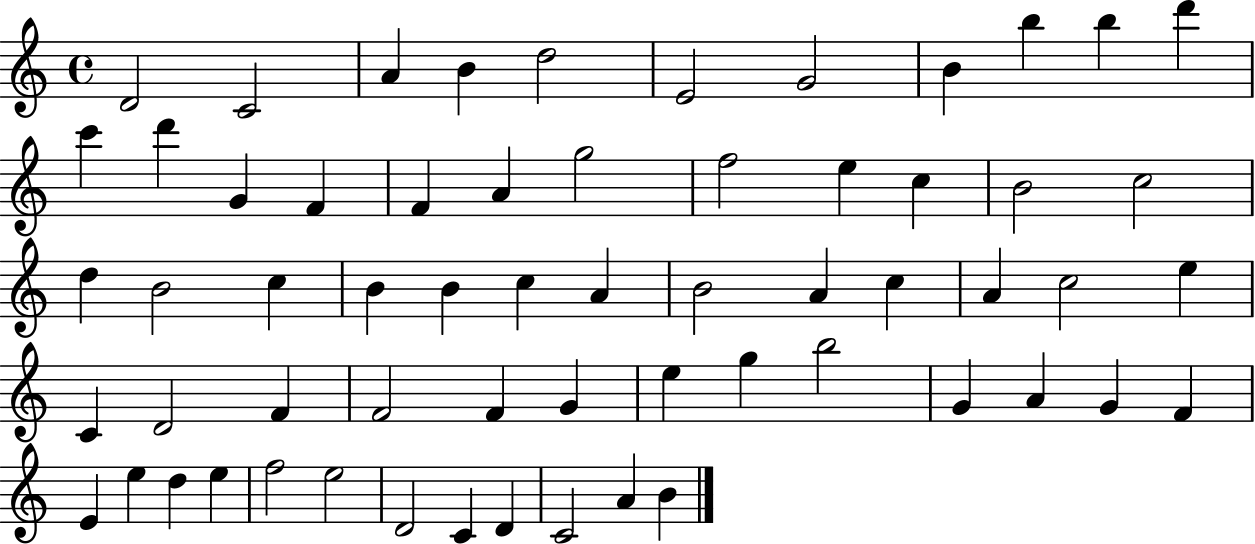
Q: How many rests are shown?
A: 0